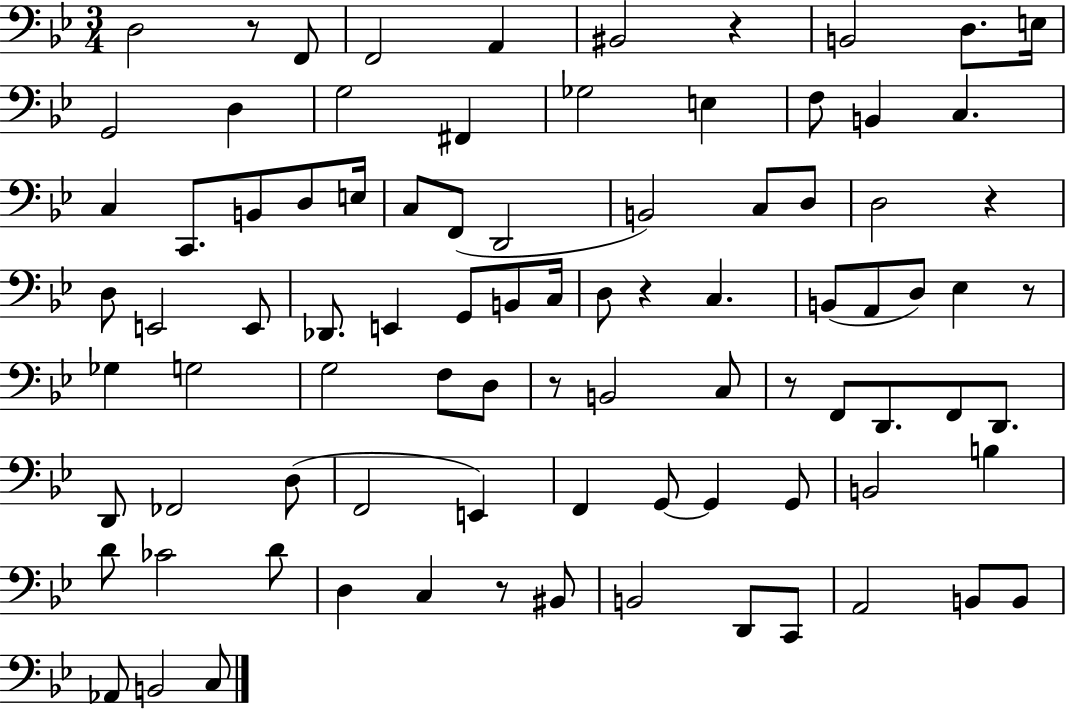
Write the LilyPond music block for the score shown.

{
  \clef bass
  \numericTimeSignature
  \time 3/4
  \key bes \major
  d2 r8 f,8 | f,2 a,4 | bis,2 r4 | b,2 d8. e16 | \break g,2 d4 | g2 fis,4 | ges2 e4 | f8 b,4 c4. | \break c4 c,8. b,8 d8 e16 | c8 f,8( d,2 | b,2) c8 d8 | d2 r4 | \break d8 e,2 e,8 | des,8. e,4 g,8 b,8 c16 | d8 r4 c4. | b,8( a,8 d8) ees4 r8 | \break ges4 g2 | g2 f8 d8 | r8 b,2 c8 | r8 f,8 d,8. f,8 d,8. | \break d,8 fes,2 d8( | f,2 e,4) | f,4 g,8~ g,4 g,8 | b,2 b4 | \break d'8 ces'2 d'8 | d4 c4 r8 bis,8 | b,2 d,8 c,8 | a,2 b,8 b,8 | \break aes,8 b,2 c8 | \bar "|."
}